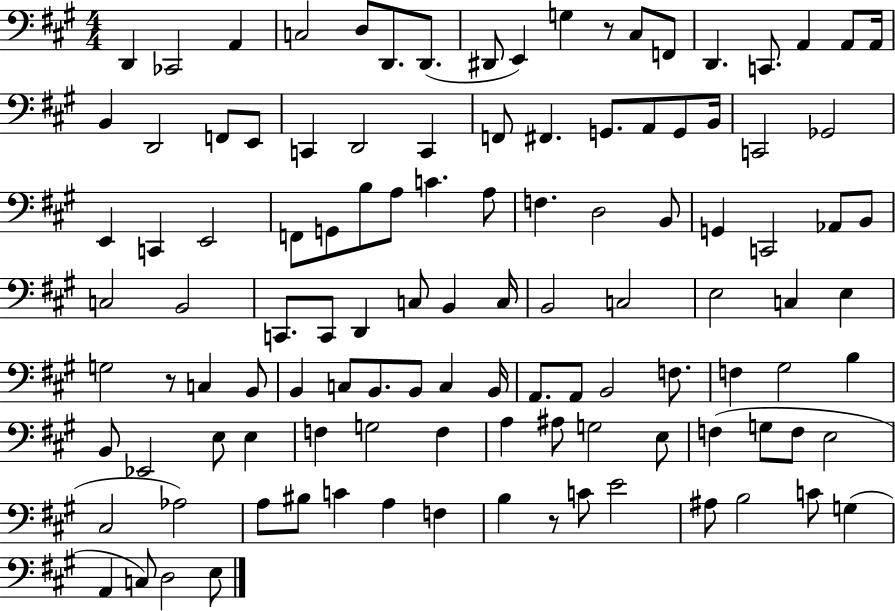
X:1
T:
M:4/4
L:1/8
K:A clef=bass
D,,2 _C,,4 A,,2 | =C,4 D, D,,3/2 (D,,3/2 | ^D,, E,,2) =G,2 z C, =F,, | D,,3 =C,,3/2 A,,2 A,, A,,/2 |
B,,2 D,,4 =F,, E,, | =C,,2 D,,4 =C,,2 | =F,, ^F,,3 =G,,3/2 A,, =G,, B,,/2 | =C,,4 _G,,4 |
E,,2 =C,,2 E,,4 | =F,, =G,, B, A, =C3 A, | =F,3 D,4 B,, | =G,,2 =C,,4 _A,, B,, |
=C,4 B,,4 | =C,,3/2 =C,, D,,2 =C, B,,2 =C,/2 | B,,4 =C,4 | E,4 =C,2 E,2 |
=G,4 z =C,2 B,, | B,,2 =C, B,,3/2 B,, =C,2 B,,/2 | A,,3/2 A,, B,,4 =F,3/2 | =F,2 G,4 B,2 |
B,, _E,,4 =E, =E,2 | =F,2 =G,4 =F,2 | A,2 ^A, =G,4 E, | (=F,2 =G, =F, E,4 |
C,4 _A,4) | A, ^B, =C2 A,2 =F,2 | B,2 z =C E4 | ^A, B,4 =C (=G,2 |
A,,2 =C,) D,4 E, |]